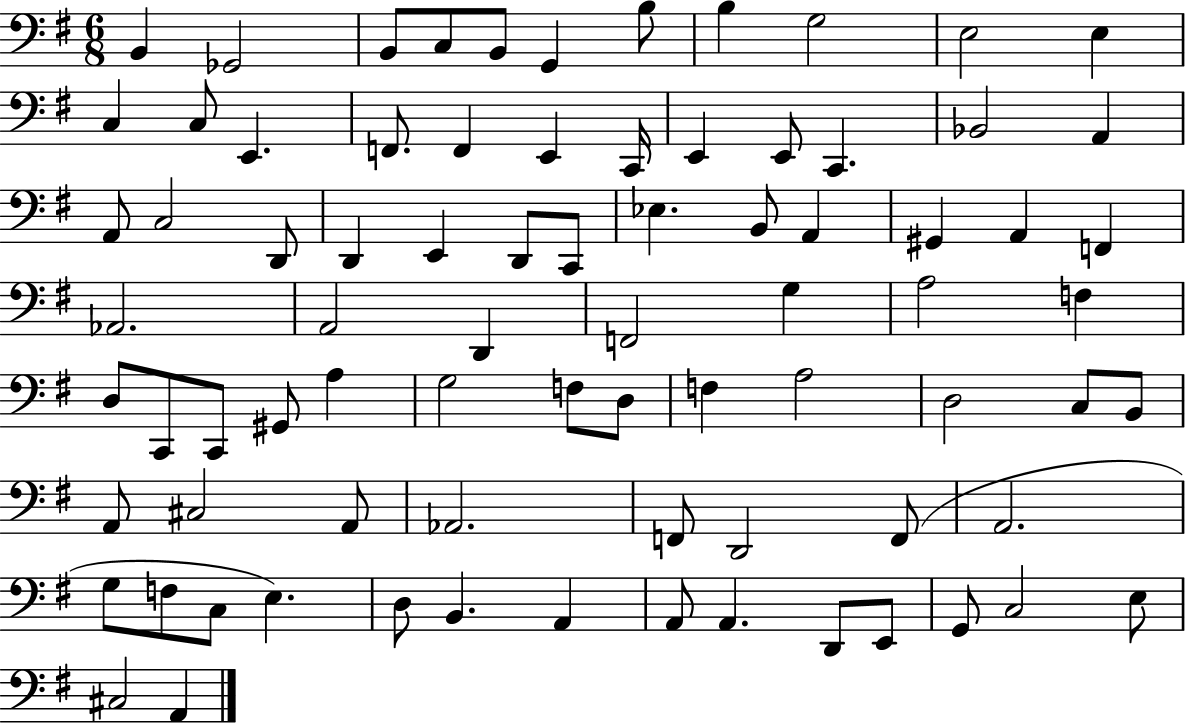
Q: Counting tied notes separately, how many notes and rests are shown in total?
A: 80